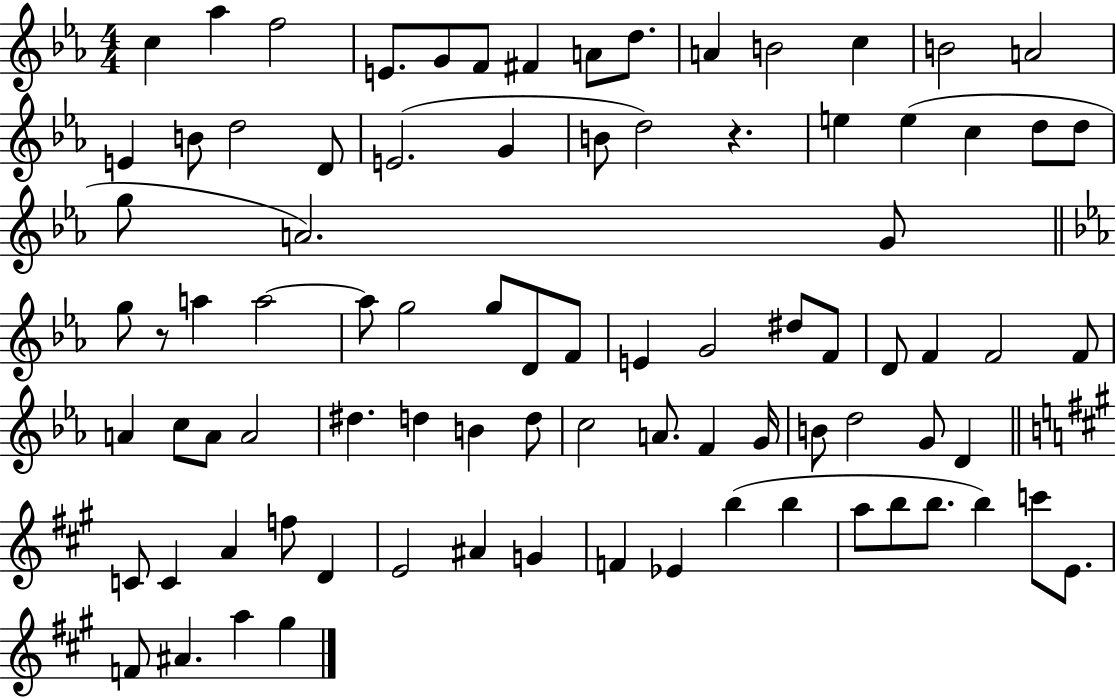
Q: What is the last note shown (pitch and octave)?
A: G#5